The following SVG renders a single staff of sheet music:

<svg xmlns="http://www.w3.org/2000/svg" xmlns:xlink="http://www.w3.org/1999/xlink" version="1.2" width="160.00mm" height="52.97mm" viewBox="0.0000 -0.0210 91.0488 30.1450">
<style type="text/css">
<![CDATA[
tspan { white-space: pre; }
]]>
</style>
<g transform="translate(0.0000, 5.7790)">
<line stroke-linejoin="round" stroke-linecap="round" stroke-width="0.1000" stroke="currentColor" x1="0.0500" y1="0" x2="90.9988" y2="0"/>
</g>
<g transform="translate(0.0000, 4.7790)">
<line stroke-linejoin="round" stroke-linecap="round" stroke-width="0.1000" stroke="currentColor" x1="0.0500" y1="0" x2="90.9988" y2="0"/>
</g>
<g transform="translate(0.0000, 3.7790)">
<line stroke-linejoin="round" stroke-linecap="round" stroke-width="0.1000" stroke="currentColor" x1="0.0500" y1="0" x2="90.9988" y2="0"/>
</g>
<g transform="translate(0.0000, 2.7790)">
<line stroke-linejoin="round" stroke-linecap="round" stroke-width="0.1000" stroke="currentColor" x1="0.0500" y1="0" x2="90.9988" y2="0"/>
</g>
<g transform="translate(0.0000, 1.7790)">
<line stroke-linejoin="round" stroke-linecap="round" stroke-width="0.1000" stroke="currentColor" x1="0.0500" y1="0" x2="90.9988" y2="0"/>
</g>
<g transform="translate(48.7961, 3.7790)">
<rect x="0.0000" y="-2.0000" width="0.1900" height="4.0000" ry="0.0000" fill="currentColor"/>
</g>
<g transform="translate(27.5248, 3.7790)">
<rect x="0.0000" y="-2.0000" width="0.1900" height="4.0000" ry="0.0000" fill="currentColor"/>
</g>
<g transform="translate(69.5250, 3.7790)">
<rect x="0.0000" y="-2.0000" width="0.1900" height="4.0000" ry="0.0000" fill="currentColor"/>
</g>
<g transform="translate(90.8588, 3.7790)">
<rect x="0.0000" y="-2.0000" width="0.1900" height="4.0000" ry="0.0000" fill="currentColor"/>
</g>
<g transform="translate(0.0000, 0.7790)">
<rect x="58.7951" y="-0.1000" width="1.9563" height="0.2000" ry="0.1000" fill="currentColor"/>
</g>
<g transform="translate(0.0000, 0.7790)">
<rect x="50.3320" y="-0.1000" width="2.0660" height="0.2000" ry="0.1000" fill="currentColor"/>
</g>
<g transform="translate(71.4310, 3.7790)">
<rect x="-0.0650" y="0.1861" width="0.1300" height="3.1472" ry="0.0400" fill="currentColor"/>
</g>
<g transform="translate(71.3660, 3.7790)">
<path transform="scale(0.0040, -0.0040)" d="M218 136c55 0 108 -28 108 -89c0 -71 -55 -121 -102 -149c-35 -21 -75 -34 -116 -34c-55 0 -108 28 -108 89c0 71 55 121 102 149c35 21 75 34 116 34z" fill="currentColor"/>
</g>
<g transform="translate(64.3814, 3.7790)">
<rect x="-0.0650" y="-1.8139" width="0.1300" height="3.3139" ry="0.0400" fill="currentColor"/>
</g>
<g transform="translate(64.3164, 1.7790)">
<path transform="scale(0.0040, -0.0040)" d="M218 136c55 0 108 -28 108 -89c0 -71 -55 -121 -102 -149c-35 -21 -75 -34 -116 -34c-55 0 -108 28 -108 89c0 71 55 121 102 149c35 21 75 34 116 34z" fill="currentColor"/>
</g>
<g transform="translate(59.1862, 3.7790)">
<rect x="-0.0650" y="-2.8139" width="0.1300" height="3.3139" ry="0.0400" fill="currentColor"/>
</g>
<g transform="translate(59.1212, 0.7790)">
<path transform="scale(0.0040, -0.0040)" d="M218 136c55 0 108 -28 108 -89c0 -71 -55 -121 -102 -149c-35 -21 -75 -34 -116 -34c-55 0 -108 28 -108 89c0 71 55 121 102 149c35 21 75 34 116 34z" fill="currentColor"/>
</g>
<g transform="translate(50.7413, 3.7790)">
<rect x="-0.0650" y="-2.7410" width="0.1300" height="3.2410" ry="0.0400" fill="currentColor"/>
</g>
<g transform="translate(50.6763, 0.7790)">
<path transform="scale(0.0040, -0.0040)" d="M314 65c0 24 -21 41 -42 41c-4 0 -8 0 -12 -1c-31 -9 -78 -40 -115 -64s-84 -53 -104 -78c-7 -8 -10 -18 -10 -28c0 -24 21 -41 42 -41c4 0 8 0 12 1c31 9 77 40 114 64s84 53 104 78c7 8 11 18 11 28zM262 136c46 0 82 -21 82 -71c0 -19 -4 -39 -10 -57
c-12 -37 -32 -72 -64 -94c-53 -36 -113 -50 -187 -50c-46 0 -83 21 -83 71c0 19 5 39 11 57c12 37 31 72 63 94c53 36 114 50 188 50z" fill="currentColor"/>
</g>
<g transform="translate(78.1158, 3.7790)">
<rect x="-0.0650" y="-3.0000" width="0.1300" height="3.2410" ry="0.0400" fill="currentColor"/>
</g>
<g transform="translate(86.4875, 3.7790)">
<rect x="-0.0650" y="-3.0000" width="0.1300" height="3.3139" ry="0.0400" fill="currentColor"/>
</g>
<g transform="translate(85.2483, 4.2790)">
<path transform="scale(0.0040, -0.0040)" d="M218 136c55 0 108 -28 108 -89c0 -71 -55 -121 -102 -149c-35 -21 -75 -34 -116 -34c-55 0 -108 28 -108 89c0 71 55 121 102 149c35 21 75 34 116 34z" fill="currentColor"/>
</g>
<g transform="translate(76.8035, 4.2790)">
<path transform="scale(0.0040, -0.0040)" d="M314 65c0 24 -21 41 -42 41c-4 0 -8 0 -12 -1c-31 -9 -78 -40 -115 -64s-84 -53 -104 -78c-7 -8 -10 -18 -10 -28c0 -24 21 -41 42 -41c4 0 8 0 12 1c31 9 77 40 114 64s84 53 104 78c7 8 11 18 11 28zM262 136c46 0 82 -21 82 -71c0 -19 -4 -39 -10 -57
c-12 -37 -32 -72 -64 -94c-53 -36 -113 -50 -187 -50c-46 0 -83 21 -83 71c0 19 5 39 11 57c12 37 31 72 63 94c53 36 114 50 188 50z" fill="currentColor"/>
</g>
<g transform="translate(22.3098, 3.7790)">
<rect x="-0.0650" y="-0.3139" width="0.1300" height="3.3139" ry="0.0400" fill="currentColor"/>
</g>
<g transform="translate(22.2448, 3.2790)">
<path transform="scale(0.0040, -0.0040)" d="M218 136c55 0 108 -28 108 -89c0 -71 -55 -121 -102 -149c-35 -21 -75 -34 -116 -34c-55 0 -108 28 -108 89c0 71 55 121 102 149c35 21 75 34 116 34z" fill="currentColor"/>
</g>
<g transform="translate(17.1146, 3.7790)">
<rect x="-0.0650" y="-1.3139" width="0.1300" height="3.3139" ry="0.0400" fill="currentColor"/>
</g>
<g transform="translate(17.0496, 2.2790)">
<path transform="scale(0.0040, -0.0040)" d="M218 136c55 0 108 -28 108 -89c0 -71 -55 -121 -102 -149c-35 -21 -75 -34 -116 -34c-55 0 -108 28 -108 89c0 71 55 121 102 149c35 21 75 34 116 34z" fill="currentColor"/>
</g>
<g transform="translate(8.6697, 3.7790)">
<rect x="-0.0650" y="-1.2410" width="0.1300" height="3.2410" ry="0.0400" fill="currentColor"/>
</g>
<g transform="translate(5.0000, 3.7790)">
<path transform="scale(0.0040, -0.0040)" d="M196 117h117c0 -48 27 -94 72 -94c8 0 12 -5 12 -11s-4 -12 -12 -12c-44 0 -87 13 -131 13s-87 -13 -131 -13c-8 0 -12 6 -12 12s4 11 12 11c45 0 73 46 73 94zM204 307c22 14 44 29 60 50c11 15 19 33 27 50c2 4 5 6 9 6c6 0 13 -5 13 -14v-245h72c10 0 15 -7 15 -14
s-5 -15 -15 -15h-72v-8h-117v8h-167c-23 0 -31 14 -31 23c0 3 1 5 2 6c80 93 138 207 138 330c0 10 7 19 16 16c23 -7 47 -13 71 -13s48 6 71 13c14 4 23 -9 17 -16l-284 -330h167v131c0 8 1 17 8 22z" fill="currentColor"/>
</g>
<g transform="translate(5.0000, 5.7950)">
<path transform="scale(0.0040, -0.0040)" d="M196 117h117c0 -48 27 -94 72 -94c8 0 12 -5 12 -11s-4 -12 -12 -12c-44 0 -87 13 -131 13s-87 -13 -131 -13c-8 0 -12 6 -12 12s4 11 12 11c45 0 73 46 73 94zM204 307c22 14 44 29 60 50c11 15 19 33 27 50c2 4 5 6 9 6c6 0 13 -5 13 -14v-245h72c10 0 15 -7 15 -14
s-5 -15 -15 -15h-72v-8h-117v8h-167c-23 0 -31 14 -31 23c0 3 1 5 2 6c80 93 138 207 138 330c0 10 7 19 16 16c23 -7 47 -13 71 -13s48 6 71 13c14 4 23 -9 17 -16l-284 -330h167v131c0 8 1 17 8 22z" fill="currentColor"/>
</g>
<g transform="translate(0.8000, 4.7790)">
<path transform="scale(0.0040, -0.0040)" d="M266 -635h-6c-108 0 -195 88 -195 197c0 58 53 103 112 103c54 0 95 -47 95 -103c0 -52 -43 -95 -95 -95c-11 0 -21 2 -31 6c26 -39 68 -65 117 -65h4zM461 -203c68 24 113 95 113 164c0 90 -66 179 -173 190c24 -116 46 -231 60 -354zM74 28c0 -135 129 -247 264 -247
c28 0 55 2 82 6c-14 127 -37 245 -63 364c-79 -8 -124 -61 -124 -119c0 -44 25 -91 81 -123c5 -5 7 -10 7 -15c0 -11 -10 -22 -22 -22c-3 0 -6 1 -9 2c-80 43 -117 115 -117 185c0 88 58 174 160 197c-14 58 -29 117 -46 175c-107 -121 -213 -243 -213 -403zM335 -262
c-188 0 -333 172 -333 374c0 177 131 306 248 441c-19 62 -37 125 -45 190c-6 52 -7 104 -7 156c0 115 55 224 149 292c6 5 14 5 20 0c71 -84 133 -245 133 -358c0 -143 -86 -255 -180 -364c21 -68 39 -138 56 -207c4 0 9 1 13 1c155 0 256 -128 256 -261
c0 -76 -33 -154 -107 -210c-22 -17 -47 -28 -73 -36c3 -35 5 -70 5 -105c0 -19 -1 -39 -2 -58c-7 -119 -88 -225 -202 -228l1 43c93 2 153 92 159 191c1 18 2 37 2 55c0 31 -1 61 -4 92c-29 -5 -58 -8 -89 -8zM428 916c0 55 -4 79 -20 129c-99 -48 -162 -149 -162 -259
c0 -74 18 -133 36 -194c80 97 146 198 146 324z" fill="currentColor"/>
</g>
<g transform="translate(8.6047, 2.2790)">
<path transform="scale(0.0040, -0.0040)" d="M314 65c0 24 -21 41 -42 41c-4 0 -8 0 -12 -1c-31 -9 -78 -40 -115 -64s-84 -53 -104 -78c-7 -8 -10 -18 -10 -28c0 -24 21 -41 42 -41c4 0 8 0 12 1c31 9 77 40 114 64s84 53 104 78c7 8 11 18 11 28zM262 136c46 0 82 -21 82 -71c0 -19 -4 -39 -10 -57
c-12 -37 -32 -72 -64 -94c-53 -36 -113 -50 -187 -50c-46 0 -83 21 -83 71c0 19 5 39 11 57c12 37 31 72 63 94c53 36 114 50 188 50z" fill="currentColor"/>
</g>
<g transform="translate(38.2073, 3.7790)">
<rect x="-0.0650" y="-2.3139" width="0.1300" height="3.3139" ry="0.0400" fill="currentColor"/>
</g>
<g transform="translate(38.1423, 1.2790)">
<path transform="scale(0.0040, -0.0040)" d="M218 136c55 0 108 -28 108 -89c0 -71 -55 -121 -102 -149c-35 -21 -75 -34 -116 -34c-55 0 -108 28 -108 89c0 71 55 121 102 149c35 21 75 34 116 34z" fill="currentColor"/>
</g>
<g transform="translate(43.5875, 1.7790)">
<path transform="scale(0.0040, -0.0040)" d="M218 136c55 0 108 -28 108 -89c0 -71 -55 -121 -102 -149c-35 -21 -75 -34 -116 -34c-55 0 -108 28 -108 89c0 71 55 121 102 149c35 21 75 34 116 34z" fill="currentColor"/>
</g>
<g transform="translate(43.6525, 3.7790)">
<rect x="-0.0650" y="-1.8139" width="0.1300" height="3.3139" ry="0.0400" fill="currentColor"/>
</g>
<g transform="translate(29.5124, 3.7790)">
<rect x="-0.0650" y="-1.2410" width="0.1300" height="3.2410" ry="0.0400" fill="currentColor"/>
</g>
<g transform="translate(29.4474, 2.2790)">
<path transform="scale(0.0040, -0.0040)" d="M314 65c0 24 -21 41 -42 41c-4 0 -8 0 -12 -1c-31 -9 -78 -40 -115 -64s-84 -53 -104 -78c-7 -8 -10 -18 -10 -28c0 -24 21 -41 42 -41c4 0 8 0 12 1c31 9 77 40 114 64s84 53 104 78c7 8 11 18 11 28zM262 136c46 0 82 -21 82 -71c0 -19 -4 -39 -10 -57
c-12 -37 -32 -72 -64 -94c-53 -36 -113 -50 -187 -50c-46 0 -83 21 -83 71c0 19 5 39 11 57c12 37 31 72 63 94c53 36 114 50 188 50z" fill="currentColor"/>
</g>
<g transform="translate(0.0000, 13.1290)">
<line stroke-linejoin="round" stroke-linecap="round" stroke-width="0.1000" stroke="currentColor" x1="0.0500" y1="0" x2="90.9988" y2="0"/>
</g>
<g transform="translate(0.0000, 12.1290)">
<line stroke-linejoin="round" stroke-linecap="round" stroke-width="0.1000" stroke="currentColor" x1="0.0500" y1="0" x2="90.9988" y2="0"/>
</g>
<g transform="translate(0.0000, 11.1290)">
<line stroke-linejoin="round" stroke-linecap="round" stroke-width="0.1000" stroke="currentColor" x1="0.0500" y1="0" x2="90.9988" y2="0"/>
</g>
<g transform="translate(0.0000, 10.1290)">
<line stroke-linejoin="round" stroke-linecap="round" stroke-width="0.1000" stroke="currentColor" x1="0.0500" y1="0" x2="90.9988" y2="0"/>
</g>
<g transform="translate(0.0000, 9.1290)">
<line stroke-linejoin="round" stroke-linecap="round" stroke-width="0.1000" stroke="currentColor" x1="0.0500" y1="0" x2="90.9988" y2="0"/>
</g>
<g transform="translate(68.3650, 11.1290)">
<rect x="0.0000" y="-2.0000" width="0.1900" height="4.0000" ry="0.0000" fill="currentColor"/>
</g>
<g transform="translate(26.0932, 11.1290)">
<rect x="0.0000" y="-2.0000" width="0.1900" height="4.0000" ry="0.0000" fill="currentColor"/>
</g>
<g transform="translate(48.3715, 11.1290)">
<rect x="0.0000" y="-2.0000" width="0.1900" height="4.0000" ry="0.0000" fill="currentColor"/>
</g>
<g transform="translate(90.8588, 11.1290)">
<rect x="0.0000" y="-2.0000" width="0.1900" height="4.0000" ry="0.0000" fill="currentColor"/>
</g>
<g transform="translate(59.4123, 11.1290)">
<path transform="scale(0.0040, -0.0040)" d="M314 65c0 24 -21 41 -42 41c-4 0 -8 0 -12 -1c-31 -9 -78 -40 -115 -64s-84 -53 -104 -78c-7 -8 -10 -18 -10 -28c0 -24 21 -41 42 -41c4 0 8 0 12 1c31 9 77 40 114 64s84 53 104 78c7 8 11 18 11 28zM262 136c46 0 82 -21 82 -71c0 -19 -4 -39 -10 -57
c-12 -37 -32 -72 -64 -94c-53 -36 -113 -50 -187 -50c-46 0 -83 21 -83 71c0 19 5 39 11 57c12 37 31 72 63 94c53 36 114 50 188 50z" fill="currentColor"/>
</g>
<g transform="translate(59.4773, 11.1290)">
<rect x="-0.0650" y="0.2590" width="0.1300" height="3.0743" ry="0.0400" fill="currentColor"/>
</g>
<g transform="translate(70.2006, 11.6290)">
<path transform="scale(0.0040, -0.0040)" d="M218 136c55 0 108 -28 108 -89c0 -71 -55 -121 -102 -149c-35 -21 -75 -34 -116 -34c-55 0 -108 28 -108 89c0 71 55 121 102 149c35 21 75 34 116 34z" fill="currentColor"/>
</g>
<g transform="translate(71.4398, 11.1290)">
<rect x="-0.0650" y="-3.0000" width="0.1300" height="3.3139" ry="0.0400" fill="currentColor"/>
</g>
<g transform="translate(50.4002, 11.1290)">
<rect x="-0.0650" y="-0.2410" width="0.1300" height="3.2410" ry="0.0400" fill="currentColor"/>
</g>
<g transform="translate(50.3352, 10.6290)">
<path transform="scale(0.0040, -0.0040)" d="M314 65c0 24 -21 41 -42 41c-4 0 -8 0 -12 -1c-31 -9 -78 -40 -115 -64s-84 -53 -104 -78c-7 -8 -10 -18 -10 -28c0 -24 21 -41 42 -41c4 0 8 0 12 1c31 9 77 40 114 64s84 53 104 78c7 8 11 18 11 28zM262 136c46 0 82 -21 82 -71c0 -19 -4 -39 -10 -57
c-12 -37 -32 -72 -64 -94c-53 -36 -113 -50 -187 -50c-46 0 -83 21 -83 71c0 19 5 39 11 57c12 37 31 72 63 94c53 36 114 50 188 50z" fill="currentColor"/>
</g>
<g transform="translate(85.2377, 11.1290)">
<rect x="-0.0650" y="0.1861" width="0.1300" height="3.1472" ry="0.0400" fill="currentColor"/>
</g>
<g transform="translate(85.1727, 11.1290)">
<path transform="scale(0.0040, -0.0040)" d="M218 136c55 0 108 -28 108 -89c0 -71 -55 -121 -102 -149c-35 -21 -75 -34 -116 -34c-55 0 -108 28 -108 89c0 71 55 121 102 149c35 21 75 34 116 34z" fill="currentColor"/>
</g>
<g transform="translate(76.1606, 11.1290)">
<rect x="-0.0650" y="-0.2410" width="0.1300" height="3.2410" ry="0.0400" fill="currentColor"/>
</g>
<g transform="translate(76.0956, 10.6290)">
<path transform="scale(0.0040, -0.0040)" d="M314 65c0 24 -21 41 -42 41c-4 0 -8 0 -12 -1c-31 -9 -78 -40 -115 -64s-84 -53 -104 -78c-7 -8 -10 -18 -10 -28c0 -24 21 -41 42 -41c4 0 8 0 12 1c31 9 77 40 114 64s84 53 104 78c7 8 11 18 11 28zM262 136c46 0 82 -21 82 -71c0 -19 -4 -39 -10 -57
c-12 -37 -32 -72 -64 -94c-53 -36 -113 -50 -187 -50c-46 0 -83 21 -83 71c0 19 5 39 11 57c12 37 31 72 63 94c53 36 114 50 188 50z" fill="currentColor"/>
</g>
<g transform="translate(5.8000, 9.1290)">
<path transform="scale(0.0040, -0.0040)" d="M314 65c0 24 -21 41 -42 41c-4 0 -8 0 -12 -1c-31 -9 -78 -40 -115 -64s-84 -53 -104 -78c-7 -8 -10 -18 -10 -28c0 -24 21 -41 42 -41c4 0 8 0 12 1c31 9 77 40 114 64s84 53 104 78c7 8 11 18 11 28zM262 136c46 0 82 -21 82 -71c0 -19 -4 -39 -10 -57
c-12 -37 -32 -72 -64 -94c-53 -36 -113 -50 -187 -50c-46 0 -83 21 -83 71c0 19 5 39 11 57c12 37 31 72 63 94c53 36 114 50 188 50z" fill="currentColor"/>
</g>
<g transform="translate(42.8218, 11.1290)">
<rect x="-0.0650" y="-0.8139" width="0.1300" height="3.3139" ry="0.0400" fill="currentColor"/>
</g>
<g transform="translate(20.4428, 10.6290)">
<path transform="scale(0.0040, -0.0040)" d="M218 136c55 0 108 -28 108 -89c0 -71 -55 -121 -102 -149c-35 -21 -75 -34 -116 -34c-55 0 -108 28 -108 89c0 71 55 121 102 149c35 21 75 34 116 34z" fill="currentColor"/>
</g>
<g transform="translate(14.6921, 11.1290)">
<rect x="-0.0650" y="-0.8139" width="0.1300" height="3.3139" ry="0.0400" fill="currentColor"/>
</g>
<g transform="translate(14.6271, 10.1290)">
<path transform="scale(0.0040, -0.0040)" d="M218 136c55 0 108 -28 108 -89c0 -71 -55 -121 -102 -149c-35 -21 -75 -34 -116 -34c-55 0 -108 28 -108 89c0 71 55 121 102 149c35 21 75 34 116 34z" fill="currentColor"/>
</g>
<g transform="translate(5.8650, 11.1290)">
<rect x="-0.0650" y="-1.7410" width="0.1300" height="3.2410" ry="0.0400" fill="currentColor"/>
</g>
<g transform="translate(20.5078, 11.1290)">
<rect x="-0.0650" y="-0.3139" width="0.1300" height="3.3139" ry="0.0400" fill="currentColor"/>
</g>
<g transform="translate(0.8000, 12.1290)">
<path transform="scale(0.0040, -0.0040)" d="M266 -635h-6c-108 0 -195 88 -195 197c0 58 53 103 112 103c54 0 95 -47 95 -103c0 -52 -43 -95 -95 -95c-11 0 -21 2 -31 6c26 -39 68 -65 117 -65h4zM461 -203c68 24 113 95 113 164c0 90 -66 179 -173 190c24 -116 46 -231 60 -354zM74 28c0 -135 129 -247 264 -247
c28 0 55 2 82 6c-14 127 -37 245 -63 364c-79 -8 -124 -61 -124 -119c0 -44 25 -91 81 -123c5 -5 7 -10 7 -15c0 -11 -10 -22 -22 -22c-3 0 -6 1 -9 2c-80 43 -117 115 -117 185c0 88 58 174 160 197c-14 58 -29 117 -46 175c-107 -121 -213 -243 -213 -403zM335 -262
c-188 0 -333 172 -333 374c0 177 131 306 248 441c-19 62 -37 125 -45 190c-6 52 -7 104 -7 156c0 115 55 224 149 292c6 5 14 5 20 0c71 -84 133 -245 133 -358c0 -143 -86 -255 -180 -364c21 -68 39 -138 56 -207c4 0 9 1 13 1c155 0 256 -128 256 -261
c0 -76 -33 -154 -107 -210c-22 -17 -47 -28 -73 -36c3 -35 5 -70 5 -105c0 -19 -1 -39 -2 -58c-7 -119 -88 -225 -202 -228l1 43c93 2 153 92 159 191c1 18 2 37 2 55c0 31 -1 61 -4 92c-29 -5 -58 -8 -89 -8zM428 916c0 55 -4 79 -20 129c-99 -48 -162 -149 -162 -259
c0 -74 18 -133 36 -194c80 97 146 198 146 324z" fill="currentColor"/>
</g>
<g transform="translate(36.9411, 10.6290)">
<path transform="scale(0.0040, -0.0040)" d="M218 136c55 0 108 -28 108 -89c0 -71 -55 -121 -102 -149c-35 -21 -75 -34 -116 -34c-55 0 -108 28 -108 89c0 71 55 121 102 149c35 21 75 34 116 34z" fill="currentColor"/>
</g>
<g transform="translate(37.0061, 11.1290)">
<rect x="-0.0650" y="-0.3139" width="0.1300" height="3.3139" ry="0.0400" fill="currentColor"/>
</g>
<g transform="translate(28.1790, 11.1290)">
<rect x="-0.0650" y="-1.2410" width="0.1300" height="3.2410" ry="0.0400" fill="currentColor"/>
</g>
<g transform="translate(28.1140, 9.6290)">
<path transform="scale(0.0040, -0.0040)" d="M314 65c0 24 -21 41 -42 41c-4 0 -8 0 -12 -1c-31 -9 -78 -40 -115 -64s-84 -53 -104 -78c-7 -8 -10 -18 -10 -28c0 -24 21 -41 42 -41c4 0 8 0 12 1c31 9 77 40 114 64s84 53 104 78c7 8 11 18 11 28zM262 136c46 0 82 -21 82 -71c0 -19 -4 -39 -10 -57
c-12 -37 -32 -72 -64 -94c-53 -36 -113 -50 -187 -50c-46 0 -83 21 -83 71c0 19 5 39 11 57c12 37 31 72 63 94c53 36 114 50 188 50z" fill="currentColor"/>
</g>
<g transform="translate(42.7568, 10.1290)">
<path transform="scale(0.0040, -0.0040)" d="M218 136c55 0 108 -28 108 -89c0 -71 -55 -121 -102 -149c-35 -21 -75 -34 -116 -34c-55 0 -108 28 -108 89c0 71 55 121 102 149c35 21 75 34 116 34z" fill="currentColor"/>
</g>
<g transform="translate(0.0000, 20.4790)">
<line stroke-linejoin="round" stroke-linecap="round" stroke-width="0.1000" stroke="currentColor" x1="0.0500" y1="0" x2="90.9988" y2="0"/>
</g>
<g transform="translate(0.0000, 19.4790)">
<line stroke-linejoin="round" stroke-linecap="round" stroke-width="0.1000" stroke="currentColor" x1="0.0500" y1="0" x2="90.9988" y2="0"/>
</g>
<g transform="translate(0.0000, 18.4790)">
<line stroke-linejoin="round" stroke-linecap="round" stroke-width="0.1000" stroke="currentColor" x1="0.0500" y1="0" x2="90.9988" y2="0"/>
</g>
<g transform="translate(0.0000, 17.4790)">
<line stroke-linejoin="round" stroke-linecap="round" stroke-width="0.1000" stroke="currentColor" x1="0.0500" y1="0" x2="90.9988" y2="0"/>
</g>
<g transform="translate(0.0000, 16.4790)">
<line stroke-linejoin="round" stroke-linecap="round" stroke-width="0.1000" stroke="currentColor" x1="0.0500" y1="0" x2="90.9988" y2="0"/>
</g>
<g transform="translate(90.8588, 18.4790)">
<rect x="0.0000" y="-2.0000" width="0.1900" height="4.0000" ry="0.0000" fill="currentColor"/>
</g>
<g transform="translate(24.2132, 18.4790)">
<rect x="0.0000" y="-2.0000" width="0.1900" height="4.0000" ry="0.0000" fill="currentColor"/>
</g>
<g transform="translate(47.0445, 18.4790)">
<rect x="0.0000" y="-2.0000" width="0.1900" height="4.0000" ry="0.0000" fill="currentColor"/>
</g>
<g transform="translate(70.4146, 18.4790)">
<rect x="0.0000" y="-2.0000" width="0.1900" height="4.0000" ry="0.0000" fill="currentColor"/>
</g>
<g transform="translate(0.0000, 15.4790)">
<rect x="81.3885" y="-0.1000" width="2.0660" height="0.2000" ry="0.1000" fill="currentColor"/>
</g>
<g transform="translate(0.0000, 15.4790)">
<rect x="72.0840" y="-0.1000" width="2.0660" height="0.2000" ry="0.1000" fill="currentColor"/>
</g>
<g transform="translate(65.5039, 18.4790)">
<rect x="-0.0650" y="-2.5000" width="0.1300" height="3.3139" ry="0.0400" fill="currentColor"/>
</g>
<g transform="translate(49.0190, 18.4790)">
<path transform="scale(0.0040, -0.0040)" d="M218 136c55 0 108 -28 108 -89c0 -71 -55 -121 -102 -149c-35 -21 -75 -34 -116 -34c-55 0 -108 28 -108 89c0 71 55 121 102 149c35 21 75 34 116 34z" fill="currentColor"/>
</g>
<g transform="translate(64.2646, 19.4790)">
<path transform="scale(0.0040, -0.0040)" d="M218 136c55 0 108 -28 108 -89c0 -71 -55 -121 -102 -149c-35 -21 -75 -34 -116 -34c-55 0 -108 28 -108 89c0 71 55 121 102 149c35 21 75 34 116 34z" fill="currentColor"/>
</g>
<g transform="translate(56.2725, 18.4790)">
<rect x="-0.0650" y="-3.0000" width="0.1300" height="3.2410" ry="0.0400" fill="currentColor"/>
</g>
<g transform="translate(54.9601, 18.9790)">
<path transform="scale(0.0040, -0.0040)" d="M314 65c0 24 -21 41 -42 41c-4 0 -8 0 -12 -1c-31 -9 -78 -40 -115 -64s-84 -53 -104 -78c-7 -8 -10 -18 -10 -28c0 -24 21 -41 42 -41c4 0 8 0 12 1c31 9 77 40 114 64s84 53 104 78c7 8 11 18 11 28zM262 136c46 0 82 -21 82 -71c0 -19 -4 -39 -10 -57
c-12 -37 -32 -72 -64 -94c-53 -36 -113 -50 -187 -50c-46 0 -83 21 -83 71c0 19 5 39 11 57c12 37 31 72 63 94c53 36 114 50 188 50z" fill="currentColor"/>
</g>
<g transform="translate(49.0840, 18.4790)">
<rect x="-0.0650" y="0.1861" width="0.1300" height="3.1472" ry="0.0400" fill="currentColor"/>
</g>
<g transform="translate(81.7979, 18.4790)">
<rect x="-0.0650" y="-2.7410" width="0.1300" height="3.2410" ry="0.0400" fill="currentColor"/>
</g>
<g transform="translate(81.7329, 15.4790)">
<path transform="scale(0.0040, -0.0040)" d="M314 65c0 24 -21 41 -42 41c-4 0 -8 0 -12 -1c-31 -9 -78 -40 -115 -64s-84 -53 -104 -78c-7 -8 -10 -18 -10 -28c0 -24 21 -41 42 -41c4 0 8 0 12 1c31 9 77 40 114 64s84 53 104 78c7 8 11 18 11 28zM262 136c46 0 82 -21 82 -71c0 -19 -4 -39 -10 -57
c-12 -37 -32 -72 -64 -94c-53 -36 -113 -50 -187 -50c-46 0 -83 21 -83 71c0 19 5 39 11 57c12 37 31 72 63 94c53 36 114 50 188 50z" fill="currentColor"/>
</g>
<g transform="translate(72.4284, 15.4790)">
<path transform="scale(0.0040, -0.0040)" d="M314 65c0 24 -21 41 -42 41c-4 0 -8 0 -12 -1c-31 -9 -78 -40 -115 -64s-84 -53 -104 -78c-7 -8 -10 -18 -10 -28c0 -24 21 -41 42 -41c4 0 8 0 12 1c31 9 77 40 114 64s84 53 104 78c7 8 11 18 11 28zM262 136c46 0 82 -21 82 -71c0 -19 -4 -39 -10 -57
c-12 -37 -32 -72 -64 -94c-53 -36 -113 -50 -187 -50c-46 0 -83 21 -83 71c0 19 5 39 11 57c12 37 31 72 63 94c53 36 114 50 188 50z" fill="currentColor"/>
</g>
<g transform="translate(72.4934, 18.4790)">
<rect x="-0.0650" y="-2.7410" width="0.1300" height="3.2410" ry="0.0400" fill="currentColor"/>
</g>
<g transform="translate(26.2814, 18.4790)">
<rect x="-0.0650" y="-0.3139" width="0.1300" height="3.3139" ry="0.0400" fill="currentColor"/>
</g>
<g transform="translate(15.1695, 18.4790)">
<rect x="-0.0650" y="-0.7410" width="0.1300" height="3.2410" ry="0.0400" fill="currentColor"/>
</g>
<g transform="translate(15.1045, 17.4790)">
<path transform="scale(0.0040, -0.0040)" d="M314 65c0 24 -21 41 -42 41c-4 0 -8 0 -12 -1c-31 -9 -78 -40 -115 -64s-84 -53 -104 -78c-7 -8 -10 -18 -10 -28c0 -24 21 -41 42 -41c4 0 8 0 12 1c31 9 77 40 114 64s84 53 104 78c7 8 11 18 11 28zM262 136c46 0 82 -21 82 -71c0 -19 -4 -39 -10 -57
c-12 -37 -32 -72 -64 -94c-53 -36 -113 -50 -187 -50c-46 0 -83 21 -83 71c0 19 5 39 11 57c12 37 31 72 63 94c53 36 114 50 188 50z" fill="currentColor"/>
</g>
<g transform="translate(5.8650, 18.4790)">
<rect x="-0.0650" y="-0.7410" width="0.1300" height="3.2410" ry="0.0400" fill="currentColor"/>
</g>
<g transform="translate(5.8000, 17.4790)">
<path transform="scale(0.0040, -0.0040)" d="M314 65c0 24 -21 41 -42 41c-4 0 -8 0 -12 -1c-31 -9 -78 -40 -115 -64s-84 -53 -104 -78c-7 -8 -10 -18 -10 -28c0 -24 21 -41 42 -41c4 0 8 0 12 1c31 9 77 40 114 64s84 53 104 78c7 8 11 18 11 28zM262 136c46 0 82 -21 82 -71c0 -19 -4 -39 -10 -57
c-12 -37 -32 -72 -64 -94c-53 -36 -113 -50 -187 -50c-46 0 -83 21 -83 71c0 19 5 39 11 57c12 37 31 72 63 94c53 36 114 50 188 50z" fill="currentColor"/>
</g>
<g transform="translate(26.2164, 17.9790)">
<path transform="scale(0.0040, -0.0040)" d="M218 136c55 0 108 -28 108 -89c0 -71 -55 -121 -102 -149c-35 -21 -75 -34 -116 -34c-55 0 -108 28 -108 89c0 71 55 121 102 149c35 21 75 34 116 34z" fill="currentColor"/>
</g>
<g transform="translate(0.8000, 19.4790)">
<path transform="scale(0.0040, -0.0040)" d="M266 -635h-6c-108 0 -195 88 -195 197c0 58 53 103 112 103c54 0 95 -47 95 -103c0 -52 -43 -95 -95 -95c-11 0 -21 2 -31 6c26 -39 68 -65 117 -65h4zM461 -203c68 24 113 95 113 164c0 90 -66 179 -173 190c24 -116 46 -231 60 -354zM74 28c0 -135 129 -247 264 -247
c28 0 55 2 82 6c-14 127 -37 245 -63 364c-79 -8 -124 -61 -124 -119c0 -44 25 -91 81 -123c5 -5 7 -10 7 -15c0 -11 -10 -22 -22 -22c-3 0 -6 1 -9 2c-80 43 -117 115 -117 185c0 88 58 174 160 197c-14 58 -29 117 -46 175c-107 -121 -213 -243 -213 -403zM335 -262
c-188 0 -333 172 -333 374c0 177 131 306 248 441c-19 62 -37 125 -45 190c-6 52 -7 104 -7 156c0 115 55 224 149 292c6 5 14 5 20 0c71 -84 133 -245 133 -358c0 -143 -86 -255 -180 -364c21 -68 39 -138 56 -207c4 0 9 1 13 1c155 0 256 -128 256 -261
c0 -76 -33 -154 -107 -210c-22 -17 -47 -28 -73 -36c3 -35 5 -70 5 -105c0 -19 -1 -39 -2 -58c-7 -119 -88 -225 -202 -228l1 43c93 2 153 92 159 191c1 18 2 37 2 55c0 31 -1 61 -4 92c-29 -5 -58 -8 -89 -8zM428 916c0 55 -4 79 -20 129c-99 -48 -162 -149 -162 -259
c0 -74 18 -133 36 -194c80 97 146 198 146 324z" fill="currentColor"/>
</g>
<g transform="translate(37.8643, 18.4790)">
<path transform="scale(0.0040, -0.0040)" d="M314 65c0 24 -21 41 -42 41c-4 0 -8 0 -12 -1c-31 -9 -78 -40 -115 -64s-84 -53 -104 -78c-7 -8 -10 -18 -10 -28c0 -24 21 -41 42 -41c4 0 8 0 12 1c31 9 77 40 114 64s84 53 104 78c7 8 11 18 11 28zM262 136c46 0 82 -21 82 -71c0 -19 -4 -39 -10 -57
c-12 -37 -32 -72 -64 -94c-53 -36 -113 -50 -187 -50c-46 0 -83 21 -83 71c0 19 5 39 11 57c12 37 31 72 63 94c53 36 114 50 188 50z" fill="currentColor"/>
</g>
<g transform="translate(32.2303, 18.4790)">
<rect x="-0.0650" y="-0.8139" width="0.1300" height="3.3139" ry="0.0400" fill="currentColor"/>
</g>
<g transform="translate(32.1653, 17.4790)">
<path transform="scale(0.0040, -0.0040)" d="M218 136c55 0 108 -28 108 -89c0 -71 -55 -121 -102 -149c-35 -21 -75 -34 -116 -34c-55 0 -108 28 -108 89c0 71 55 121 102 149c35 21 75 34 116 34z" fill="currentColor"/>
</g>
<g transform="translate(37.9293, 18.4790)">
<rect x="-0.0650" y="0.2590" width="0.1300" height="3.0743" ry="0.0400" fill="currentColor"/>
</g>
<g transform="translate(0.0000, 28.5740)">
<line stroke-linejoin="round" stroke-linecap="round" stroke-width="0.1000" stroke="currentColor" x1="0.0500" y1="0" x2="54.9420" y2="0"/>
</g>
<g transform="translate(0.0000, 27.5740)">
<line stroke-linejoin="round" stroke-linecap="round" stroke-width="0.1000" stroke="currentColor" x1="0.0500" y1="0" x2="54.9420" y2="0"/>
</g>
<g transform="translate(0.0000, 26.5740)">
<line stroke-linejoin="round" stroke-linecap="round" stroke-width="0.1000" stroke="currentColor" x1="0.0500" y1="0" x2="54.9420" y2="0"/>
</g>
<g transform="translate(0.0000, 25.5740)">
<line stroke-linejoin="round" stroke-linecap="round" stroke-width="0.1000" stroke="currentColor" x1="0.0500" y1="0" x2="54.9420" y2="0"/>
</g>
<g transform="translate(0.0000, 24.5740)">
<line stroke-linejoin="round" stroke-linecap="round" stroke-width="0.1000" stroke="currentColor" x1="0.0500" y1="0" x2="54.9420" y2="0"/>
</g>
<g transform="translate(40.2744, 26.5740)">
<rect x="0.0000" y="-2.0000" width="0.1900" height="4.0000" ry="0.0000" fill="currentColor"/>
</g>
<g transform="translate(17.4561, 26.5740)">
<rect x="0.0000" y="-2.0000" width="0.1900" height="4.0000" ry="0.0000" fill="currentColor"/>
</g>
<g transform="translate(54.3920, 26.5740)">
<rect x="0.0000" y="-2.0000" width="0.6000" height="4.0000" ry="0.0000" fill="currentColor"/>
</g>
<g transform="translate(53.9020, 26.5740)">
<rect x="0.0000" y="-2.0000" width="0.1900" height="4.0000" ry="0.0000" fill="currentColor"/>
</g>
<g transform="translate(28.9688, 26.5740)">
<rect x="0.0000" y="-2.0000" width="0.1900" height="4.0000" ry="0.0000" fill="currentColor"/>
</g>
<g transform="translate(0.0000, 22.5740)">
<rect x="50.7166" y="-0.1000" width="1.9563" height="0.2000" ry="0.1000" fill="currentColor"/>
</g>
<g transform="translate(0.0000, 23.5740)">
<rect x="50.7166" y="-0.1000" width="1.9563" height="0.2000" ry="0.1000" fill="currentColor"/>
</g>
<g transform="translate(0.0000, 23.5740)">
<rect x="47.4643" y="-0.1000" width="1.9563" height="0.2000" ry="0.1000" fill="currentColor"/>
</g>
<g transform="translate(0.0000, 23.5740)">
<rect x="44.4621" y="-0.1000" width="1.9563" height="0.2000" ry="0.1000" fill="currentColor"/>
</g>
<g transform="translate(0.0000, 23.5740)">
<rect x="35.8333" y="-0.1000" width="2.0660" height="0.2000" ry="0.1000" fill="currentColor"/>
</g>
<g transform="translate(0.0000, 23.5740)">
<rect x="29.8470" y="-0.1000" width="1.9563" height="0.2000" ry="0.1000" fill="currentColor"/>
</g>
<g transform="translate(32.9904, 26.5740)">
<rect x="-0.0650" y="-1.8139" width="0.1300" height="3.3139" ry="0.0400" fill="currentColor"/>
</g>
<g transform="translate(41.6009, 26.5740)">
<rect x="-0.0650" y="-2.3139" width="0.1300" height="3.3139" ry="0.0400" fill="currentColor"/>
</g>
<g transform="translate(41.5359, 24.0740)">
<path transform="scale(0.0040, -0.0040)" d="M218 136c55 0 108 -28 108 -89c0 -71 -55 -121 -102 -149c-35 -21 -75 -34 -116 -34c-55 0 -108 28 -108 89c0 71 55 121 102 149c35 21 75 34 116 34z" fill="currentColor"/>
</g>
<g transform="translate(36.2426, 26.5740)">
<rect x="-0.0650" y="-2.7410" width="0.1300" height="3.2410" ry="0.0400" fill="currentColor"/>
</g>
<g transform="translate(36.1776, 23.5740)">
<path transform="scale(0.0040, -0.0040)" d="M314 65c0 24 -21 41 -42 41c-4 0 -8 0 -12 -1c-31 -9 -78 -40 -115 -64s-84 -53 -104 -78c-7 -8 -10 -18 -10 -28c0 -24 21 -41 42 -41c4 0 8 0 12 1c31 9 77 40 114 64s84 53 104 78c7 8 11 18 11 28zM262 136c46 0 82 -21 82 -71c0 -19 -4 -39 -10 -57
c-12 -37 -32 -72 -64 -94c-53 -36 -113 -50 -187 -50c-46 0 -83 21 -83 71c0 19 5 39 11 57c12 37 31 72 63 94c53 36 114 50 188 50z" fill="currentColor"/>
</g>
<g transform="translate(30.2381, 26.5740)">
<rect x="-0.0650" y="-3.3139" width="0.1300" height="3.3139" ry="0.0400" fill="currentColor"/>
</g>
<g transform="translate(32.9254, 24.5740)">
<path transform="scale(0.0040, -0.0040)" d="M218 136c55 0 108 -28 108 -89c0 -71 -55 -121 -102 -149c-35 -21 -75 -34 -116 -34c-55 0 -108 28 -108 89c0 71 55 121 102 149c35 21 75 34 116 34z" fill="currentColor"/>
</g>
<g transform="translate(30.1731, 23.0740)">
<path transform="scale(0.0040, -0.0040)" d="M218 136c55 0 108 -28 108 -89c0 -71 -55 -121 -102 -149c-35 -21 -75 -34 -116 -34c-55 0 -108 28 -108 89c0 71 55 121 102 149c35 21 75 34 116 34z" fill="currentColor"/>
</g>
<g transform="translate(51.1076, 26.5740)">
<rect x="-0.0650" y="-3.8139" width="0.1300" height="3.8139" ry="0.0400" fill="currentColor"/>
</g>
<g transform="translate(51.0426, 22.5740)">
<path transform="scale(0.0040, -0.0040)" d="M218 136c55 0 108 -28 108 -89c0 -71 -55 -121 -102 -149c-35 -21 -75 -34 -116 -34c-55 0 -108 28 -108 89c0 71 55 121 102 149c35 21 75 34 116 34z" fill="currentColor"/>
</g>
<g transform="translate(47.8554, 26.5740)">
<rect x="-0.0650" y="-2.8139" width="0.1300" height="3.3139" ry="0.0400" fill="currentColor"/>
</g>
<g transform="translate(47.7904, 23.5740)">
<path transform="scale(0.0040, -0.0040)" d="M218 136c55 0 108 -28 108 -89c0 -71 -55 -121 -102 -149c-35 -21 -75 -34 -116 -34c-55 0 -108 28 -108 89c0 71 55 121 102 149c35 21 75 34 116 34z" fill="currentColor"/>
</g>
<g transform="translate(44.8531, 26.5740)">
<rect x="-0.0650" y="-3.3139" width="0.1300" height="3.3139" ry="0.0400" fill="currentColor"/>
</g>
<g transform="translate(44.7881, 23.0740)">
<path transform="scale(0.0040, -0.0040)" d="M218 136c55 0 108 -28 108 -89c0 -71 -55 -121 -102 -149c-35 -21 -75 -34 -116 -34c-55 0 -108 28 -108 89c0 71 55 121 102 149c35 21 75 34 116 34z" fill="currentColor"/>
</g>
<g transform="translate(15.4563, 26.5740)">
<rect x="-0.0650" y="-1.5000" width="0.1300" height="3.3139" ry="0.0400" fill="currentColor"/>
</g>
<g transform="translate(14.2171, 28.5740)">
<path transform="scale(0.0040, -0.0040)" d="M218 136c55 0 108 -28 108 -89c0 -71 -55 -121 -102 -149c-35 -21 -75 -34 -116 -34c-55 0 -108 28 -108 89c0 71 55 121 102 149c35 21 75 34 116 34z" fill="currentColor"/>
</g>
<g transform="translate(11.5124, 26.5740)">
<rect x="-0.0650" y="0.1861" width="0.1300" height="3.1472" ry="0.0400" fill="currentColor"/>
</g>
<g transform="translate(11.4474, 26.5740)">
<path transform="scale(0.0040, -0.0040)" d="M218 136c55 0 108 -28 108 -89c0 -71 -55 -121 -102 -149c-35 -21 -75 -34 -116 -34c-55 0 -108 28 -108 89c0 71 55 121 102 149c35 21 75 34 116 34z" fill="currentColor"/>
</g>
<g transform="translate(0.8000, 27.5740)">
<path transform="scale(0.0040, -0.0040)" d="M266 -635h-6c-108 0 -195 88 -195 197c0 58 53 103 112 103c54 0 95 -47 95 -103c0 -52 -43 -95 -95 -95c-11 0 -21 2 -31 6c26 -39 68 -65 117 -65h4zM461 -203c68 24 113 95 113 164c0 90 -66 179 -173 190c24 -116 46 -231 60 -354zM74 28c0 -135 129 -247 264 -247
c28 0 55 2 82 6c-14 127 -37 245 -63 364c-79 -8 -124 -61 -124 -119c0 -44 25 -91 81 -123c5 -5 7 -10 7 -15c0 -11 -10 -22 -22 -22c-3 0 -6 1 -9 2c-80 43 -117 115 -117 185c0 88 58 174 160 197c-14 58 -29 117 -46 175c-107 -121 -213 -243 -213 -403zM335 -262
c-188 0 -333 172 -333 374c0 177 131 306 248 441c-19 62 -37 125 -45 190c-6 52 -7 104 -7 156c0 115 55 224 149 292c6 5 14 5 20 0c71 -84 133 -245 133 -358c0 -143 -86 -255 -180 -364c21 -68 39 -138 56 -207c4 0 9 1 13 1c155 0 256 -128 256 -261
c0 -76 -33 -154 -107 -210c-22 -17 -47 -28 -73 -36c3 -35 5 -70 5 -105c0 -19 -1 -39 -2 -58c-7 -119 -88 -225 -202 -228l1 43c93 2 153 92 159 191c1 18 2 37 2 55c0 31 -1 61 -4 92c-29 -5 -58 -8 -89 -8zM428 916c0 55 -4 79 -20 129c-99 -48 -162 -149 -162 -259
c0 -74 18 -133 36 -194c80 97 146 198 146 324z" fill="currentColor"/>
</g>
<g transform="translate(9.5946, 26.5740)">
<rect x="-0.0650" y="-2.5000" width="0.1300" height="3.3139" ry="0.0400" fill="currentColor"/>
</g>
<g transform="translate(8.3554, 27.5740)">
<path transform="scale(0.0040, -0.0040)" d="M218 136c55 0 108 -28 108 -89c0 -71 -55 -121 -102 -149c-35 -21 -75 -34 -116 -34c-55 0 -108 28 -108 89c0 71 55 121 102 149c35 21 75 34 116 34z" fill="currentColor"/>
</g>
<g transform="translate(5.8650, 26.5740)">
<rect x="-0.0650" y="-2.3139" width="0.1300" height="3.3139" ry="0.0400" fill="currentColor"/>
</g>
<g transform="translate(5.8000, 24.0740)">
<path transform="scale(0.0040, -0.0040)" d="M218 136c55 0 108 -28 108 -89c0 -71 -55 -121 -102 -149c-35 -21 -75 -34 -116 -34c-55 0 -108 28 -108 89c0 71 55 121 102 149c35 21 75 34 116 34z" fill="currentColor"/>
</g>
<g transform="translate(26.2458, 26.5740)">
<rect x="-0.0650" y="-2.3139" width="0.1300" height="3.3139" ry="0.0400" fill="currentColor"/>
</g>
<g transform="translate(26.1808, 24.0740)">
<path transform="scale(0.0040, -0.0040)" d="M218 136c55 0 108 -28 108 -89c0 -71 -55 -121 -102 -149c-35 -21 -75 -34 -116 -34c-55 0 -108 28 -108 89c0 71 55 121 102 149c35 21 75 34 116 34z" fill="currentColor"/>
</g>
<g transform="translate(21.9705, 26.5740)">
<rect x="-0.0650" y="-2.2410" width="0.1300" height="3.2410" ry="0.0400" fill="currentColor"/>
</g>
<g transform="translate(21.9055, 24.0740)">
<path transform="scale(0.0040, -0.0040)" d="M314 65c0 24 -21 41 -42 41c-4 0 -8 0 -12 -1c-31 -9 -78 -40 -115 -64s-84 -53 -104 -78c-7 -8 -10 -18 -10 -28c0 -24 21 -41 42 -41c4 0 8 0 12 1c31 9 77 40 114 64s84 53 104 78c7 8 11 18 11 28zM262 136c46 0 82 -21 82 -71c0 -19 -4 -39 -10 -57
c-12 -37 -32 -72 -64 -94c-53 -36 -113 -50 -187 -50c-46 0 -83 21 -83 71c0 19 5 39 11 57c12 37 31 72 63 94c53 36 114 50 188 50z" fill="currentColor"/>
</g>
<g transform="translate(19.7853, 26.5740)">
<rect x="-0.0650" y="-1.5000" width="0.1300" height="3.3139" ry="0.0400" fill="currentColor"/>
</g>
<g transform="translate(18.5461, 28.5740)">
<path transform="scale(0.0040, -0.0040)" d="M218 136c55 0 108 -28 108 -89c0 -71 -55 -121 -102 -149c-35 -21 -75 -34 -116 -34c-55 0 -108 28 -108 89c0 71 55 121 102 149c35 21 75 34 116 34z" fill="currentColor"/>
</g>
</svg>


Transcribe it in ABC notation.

X:1
T:
M:4/4
L:1/8
K:C
e4 e2 c2 | e4 g2 f2 | a4 a2 f2 | B2 A4 A2 |
f4 d2 c2 | e4 c2 d2 | c4 B4 | A2 c4 B2 |
d4 d4 | c2 d2 B4 | B2 A4 G2 | a4 a4 |
g2 G2 B2 E2 | E2 g4 g2 | b2 f2 a4 | g2 b2 a2 c'2 |]